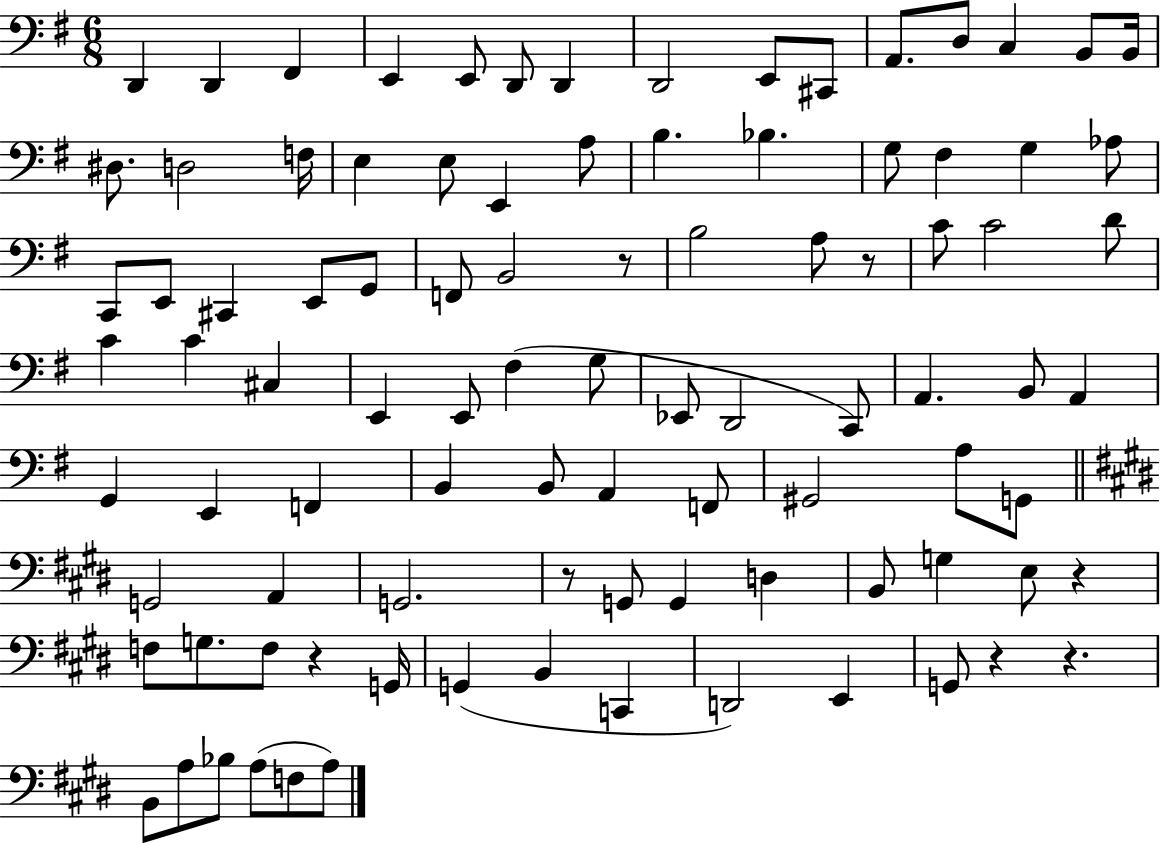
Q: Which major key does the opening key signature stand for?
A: G major